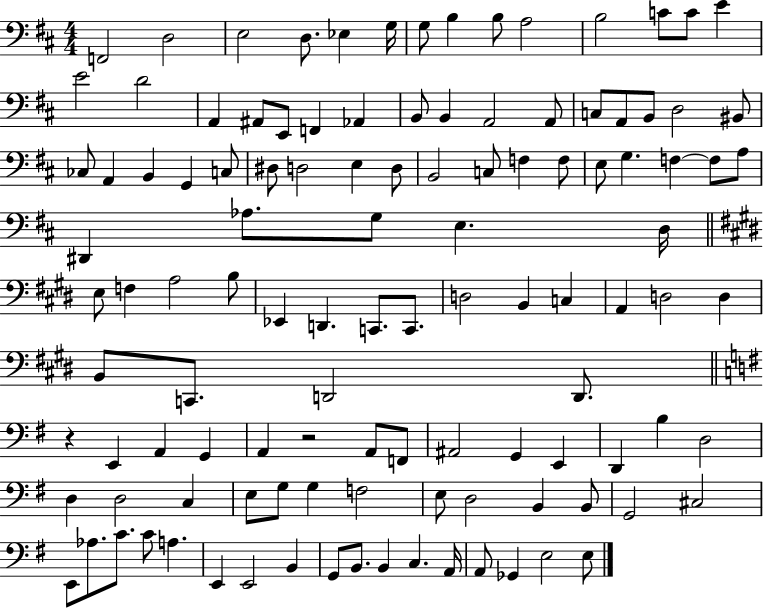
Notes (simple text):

F2/h D3/h E3/h D3/e. Eb3/q G3/s G3/e B3/q B3/e A3/h B3/h C4/e C4/e E4/q E4/h D4/h A2/q A#2/e E2/e F2/q Ab2/q B2/e B2/q A2/h A2/e C3/e A2/e B2/e D3/h B#2/e Cb3/e A2/q B2/q G2/q C3/e D#3/e D3/h E3/q D3/e B2/h C3/e F3/q F3/e E3/e G3/q. F3/q F3/e A3/e D#2/q Ab3/e. G3/e E3/q. D3/s E3/e F3/q A3/h B3/e Eb2/q D2/q. C2/e. C2/e. D3/h B2/q C3/q A2/q D3/h D3/q B2/e C2/e. D2/h D2/e. R/q E2/q A2/q G2/q A2/q R/h A2/e F2/e A#2/h G2/q E2/q D2/q B3/q D3/h D3/q D3/h C3/q E3/e G3/e G3/q F3/h E3/e D3/h B2/q B2/e G2/h C#3/h E2/e Ab3/e. C4/e. C4/e A3/q. E2/q E2/h B2/q G2/e B2/e. B2/q C3/q. A2/s A2/e Gb2/q E3/h E3/e